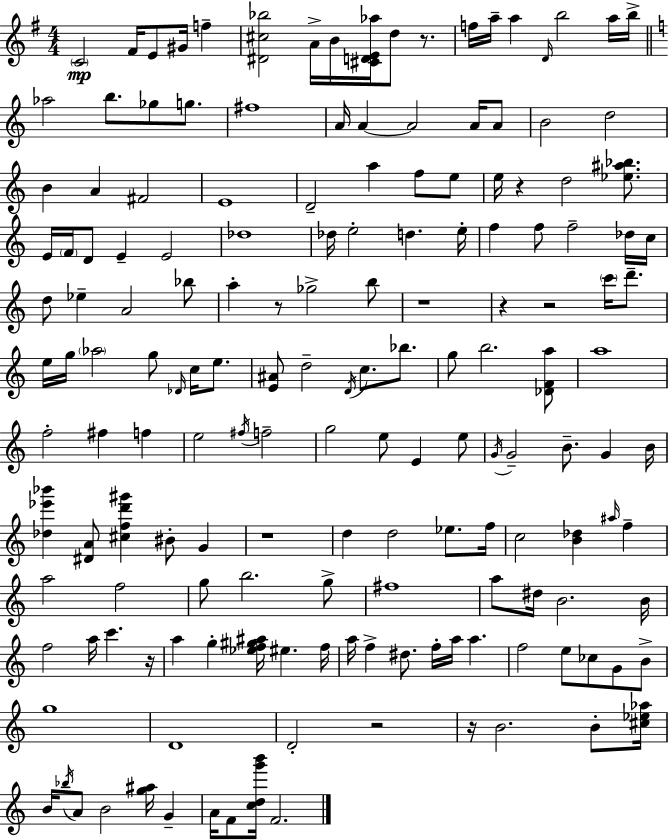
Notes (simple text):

C4/h F#4/s E4/e G#4/s F5/q [D#4,C#5,Bb5]/h A4/s B4/s [C#4,D4,E4,Ab5]/s D5/e R/e. F5/s A5/s A5/q {D4/s} B5/h A5/s B5/s Ab5/h B5/e. Gb5/e G5/e. F#5/w A4/s A4/q A4/h A4/s A4/e B4/h D5/h B4/q A4/q F#4/h E4/w D4/h A5/q F5/e E5/e E5/s R/q D5/h [Eb5,A#5,Bb5]/e. E4/s F4/s D4/e E4/q E4/h Db5/w Db5/s E5/h D5/q. E5/s F5/q F5/e F5/h Db5/s C5/s D5/e Eb5/q A4/h Bb5/e A5/q R/e Gb5/h B5/e R/w R/q R/h C6/s D6/e. E5/s G5/s Ab5/h G5/e {Db4/s} C5/s E5/e. [E4,A#4]/e D5/h {D4/s} C5/e. Bb5/e. G5/e B5/h. [Db4,F4,A5]/e A5/w F5/h F#5/q F5/q E5/h {F#5/s} F5/h G5/h E5/e E4/q E5/e {G4/s} G4/h B4/e. G4/q B4/s [Db5,Eb6,Bb6]/q [D#4,A4]/e [C#5,F5,D6,G#6]/q B#4/e G4/q R/w D5/q D5/h Eb5/e. F5/s C5/h [B4,Db5]/q {A#5/s} F5/q A5/h F5/h G5/e B5/h. G5/e F#5/w A5/e D#5/s B4/h. B4/s F5/h A5/s C6/q. R/s A5/q G5/q [Eb5,F5,G#5,A#5]/s E#5/q. F5/s A5/s F5/q D#5/e. F5/s A5/s A5/q. F5/h E5/e Cb5/e G4/e B4/e G5/w D4/w D4/h R/h R/s B4/h. B4/e [C#5,Eb5,Ab5]/s B4/s {Bb5/s} A4/e B4/h [G5,A#5]/s G4/q A4/s F4/e [C5,D5,G6,B6]/s F4/h.